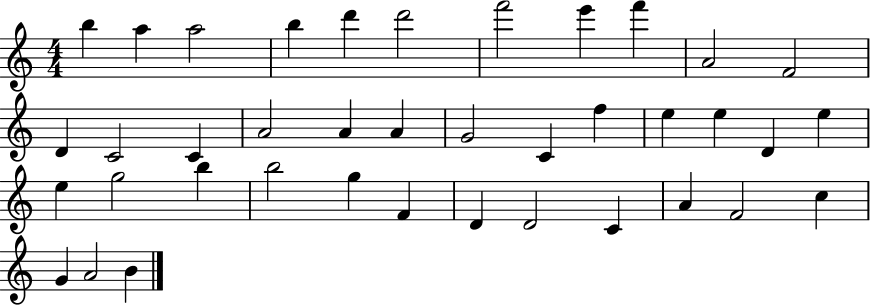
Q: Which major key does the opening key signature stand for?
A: C major